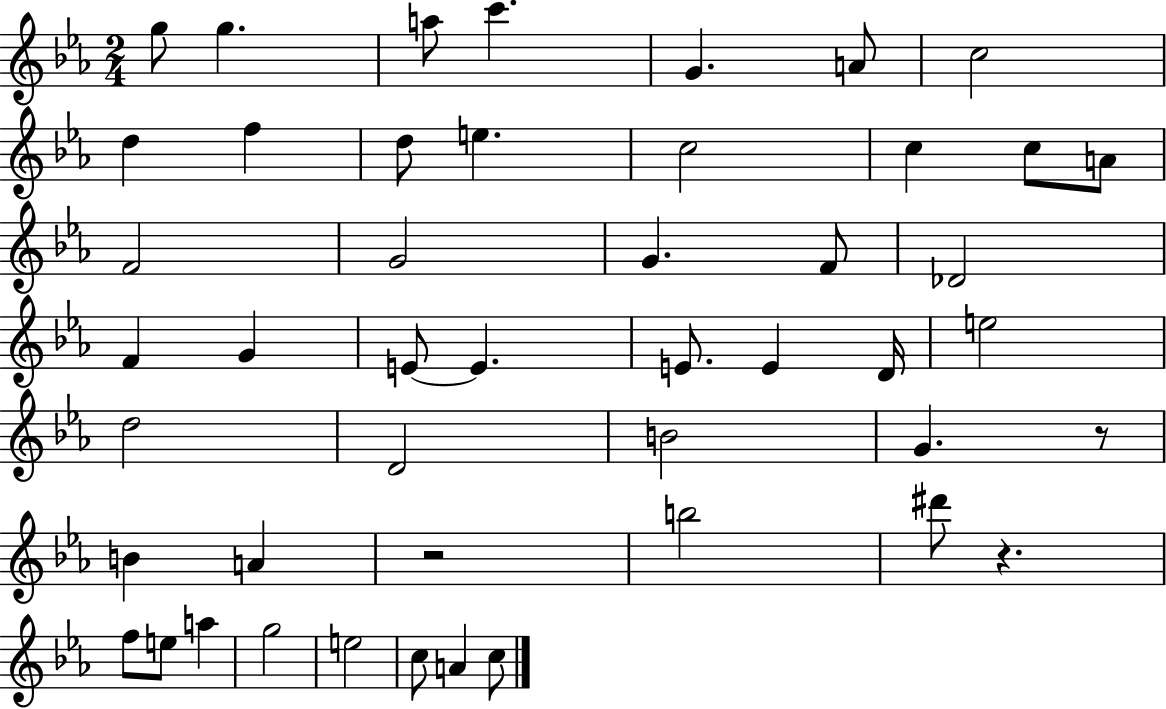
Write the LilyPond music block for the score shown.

{
  \clef treble
  \numericTimeSignature
  \time 2/4
  \key ees \major
  g''8 g''4. | a''8 c'''4. | g'4. a'8 | c''2 | \break d''4 f''4 | d''8 e''4. | c''2 | c''4 c''8 a'8 | \break f'2 | g'2 | g'4. f'8 | des'2 | \break f'4 g'4 | e'8~ e'4. | e'8. e'4 d'16 | e''2 | \break d''2 | d'2 | b'2 | g'4. r8 | \break b'4 a'4 | r2 | b''2 | dis'''8 r4. | \break f''8 e''8 a''4 | g''2 | e''2 | c''8 a'4 c''8 | \break \bar "|."
}